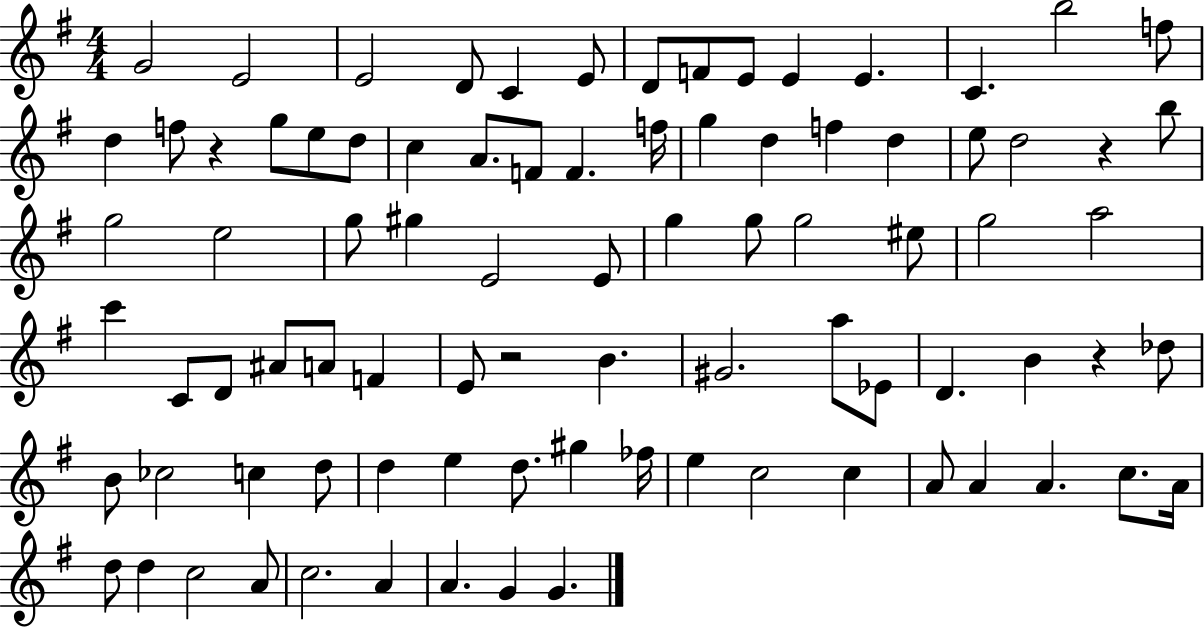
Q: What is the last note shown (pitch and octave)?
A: G4